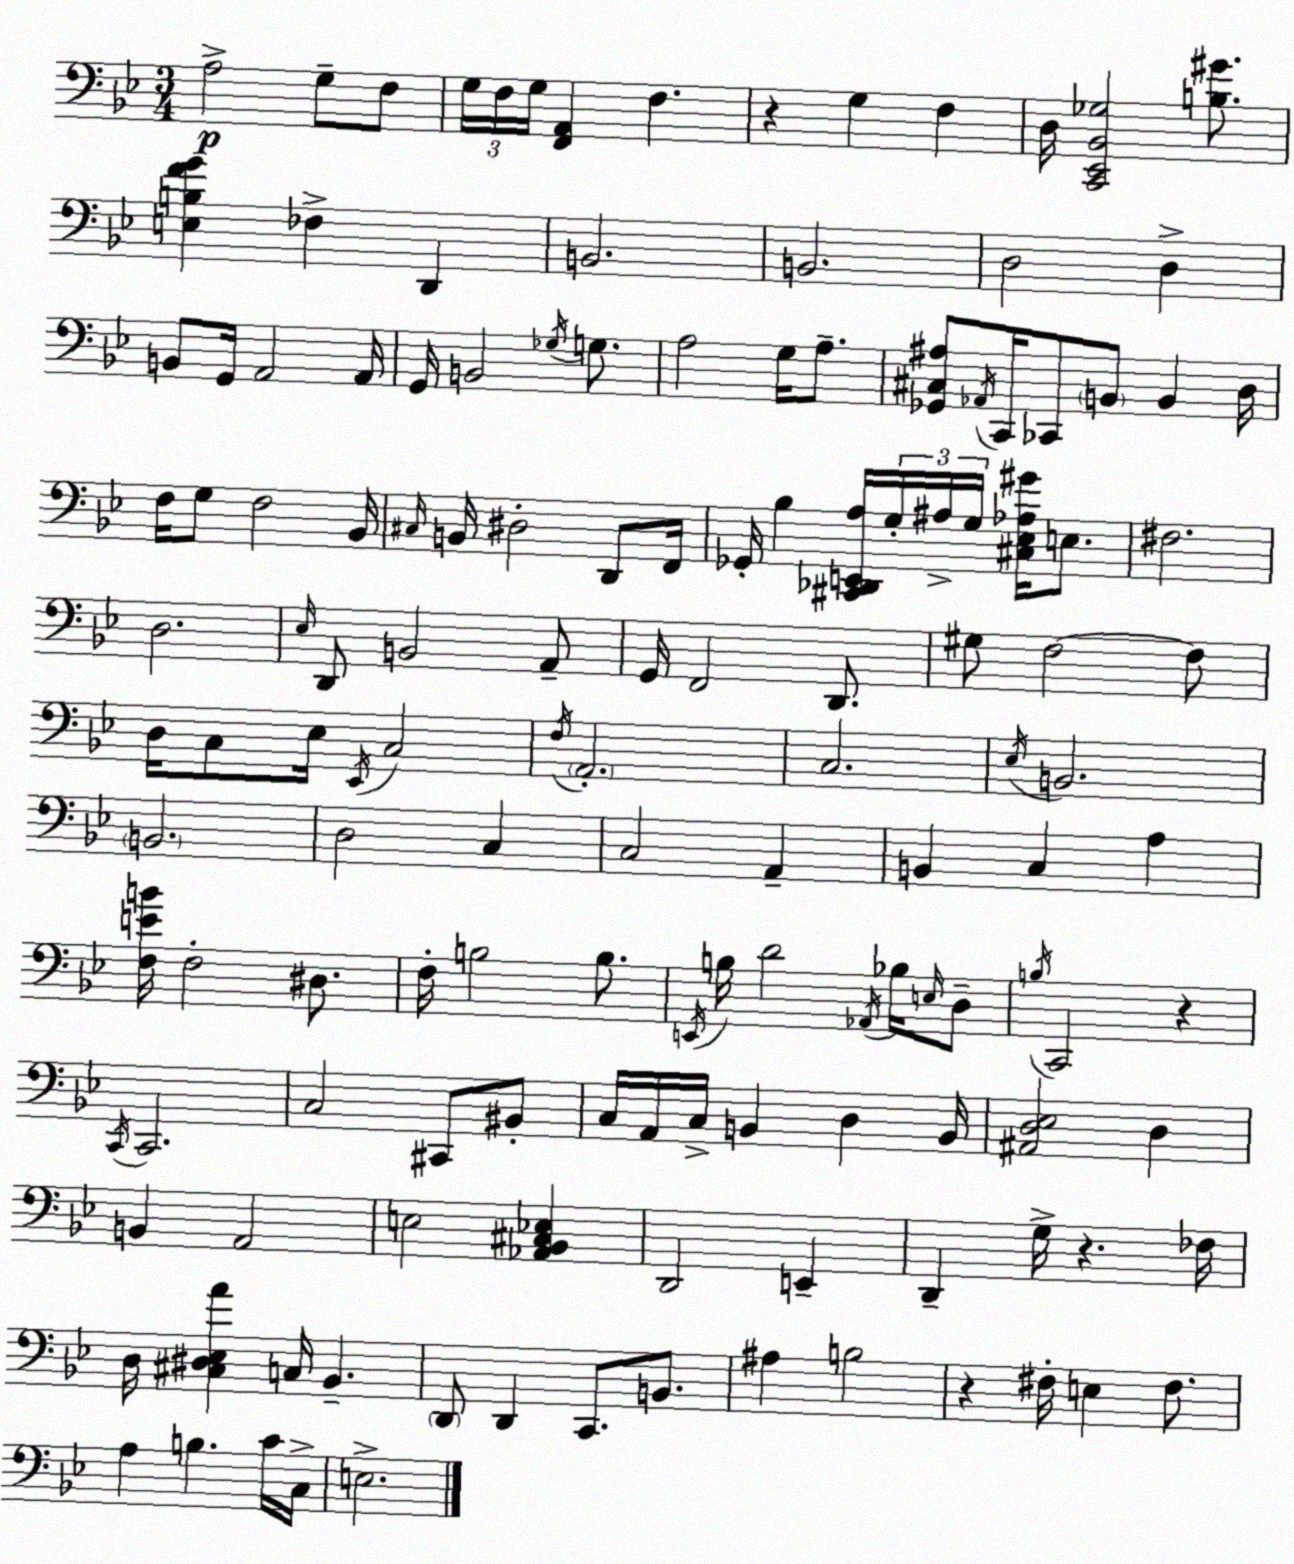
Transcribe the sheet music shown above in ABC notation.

X:1
T:
M:3/4
L:1/8
K:Bb clef=bass
!p!!accent!A,4 !tenuto!G, F, | (3G,/2 F,/2 G,/2 [F,,A,,]2 F,3 | z2 G,2 F,2 | D,/2 [C,,E,,B,,_G,]4 [=B,^G]3/2 |
[=E,=B,FG]2 !accent!_F,2 D,,2 | =B,,6 | =B,,6 | D,4 !accent!D,2 |
=B,, G,,/2 A,,4 A,,/2 | G,,/2 =B,,4 {/_G,/2} =G,3/2 | A,4 G,/2 !tenuto!A,3/2 | [_G,,^C,^A,] {/_A,,/2} =C,,/2 _C,, =B,, =B,,2 D,/2 |
F,/2 G, F,4 B,,/2 | {^C,/2} =B,,/2 .^D,4 =D,, F,,/2 | ._G,,/2 B,2 [^C,,_D,,=E,,A,]/2 (3.=G,/2 !accent!^A,/2 =G,/2 [^C,_E,_A,^G]/2 =E,3/2 | ^F,6 |
D,6 | {E,/2} D,, =B,,4 !tenuto!A,, | G,,/2 F,,4 D,,3/2 | ^G, F,4- F, |
D,/2 C, E,/2 {/E,,/2} C,4 | {/F,/2} .A,,6 | C,6 | {/E,/2} =B,,6 |
=B,,6 | D,4 C,2 | C,4 !tenuto!A,,2 | =B,,2 C,2 A,2 |
[F,=E=B]/2 .F,4 ^D,3/2 | .F,/2 =B,4 =B,3/2 | {/=E,,/2} =B,/2 D4 {/_A,,/2} _B,/2 {=E,/2} !tenuto!D, | {/=B,/2} C,,4 z2 |
{/C,,/2} C,,6 | C,4 ^C,, .^B,, | C,/2 A,,/2 !accent!C,/2 =B,,2 D,2 =B,,/2 | [^A,,D,E,]4 D,2 |
=B,,2 A,,4 | =E,4 [_A,,B,,^C,_E,]2 | D,,4 !tenuto!=E,,2 | !tenuto!D,,2 !accent!G,/2 z3 _F,/2 |
D,/2 [^C,^D,E,A]2 =C,/2 !tenuto!B,,3 | D,, D,,2 C,,3/2 =B,,3/2 | ^A,2 =B,4 | z2 .^F,/2 =E,2 ^F,3/2 |
A,2 =B,3 C/2 !accent!C,/2 | !accent!=E,6 |]